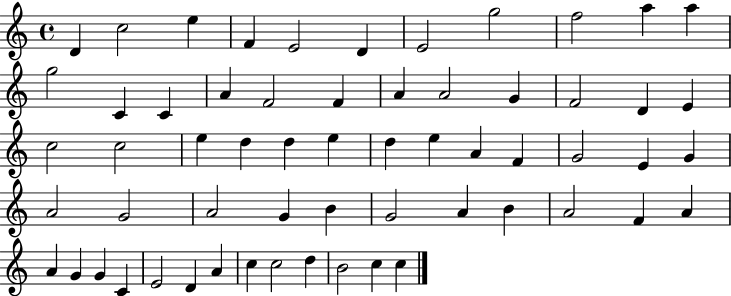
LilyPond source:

{
  \clef treble
  \time 4/4
  \defaultTimeSignature
  \key c \major
  d'4 c''2 e''4 | f'4 e'2 d'4 | e'2 g''2 | f''2 a''4 a''4 | \break g''2 c'4 c'4 | a'4 f'2 f'4 | a'4 a'2 g'4 | f'2 d'4 e'4 | \break c''2 c''2 | e''4 d''4 d''4 e''4 | d''4 e''4 a'4 f'4 | g'2 e'4 g'4 | \break a'2 g'2 | a'2 g'4 b'4 | g'2 a'4 b'4 | a'2 f'4 a'4 | \break a'4 g'4 g'4 c'4 | e'2 d'4 a'4 | c''4 c''2 d''4 | b'2 c''4 c''4 | \break \bar "|."
}